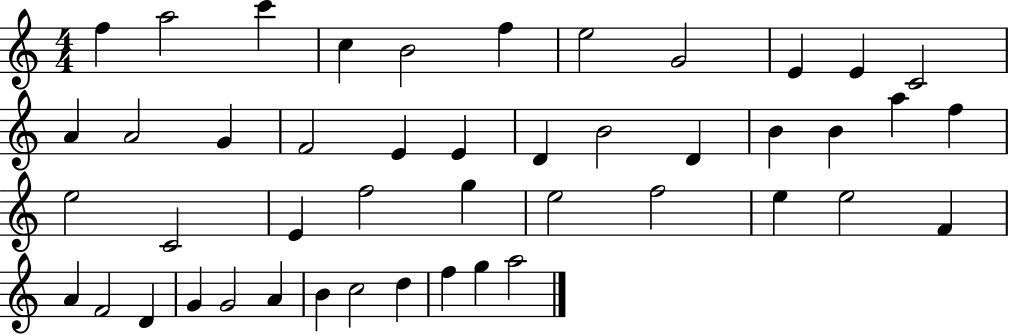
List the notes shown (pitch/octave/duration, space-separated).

F5/q A5/h C6/q C5/q B4/h F5/q E5/h G4/h E4/q E4/q C4/h A4/q A4/h G4/q F4/h E4/q E4/q D4/q B4/h D4/q B4/q B4/q A5/q F5/q E5/h C4/h E4/q F5/h G5/q E5/h F5/h E5/q E5/h F4/q A4/q F4/h D4/q G4/q G4/h A4/q B4/q C5/h D5/q F5/q G5/q A5/h